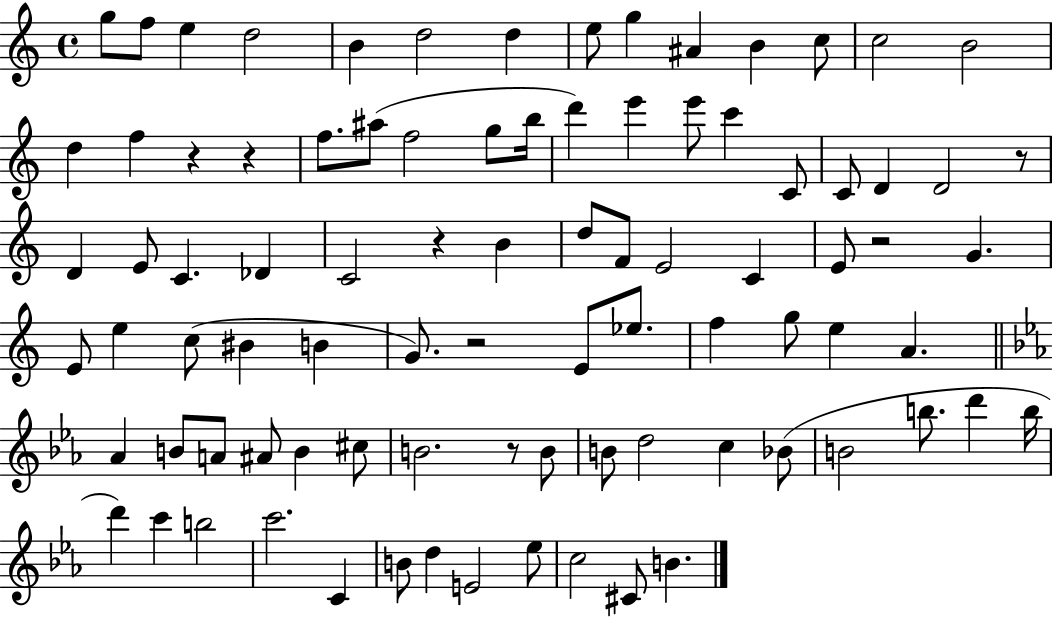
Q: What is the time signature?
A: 4/4